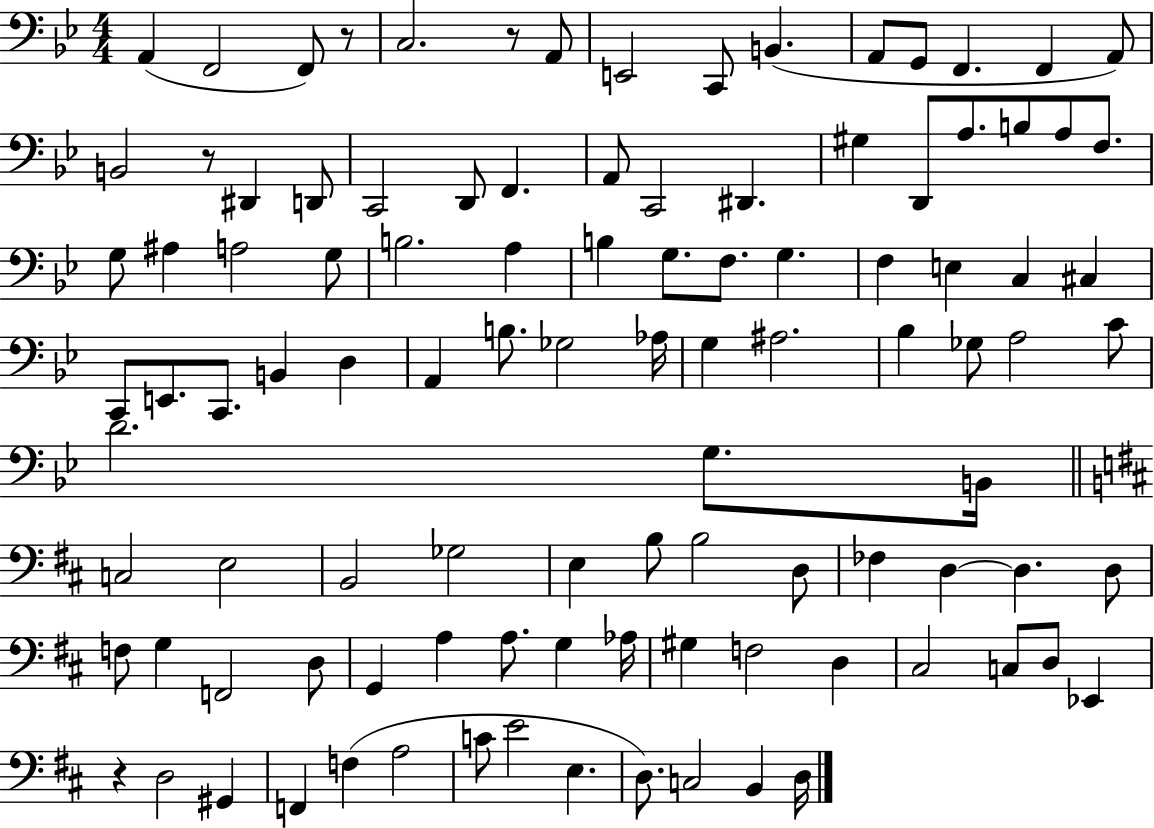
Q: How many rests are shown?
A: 4